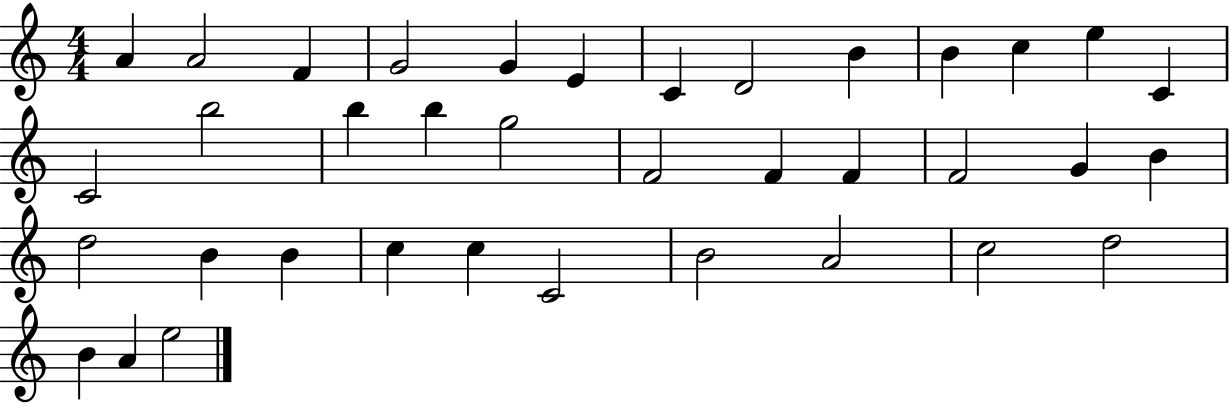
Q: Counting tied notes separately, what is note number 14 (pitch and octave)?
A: C4